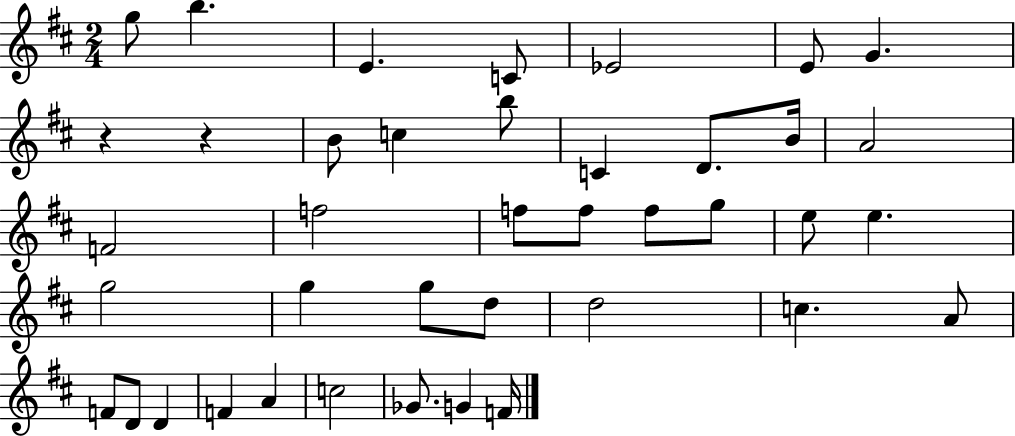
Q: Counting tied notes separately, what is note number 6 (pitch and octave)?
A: E4